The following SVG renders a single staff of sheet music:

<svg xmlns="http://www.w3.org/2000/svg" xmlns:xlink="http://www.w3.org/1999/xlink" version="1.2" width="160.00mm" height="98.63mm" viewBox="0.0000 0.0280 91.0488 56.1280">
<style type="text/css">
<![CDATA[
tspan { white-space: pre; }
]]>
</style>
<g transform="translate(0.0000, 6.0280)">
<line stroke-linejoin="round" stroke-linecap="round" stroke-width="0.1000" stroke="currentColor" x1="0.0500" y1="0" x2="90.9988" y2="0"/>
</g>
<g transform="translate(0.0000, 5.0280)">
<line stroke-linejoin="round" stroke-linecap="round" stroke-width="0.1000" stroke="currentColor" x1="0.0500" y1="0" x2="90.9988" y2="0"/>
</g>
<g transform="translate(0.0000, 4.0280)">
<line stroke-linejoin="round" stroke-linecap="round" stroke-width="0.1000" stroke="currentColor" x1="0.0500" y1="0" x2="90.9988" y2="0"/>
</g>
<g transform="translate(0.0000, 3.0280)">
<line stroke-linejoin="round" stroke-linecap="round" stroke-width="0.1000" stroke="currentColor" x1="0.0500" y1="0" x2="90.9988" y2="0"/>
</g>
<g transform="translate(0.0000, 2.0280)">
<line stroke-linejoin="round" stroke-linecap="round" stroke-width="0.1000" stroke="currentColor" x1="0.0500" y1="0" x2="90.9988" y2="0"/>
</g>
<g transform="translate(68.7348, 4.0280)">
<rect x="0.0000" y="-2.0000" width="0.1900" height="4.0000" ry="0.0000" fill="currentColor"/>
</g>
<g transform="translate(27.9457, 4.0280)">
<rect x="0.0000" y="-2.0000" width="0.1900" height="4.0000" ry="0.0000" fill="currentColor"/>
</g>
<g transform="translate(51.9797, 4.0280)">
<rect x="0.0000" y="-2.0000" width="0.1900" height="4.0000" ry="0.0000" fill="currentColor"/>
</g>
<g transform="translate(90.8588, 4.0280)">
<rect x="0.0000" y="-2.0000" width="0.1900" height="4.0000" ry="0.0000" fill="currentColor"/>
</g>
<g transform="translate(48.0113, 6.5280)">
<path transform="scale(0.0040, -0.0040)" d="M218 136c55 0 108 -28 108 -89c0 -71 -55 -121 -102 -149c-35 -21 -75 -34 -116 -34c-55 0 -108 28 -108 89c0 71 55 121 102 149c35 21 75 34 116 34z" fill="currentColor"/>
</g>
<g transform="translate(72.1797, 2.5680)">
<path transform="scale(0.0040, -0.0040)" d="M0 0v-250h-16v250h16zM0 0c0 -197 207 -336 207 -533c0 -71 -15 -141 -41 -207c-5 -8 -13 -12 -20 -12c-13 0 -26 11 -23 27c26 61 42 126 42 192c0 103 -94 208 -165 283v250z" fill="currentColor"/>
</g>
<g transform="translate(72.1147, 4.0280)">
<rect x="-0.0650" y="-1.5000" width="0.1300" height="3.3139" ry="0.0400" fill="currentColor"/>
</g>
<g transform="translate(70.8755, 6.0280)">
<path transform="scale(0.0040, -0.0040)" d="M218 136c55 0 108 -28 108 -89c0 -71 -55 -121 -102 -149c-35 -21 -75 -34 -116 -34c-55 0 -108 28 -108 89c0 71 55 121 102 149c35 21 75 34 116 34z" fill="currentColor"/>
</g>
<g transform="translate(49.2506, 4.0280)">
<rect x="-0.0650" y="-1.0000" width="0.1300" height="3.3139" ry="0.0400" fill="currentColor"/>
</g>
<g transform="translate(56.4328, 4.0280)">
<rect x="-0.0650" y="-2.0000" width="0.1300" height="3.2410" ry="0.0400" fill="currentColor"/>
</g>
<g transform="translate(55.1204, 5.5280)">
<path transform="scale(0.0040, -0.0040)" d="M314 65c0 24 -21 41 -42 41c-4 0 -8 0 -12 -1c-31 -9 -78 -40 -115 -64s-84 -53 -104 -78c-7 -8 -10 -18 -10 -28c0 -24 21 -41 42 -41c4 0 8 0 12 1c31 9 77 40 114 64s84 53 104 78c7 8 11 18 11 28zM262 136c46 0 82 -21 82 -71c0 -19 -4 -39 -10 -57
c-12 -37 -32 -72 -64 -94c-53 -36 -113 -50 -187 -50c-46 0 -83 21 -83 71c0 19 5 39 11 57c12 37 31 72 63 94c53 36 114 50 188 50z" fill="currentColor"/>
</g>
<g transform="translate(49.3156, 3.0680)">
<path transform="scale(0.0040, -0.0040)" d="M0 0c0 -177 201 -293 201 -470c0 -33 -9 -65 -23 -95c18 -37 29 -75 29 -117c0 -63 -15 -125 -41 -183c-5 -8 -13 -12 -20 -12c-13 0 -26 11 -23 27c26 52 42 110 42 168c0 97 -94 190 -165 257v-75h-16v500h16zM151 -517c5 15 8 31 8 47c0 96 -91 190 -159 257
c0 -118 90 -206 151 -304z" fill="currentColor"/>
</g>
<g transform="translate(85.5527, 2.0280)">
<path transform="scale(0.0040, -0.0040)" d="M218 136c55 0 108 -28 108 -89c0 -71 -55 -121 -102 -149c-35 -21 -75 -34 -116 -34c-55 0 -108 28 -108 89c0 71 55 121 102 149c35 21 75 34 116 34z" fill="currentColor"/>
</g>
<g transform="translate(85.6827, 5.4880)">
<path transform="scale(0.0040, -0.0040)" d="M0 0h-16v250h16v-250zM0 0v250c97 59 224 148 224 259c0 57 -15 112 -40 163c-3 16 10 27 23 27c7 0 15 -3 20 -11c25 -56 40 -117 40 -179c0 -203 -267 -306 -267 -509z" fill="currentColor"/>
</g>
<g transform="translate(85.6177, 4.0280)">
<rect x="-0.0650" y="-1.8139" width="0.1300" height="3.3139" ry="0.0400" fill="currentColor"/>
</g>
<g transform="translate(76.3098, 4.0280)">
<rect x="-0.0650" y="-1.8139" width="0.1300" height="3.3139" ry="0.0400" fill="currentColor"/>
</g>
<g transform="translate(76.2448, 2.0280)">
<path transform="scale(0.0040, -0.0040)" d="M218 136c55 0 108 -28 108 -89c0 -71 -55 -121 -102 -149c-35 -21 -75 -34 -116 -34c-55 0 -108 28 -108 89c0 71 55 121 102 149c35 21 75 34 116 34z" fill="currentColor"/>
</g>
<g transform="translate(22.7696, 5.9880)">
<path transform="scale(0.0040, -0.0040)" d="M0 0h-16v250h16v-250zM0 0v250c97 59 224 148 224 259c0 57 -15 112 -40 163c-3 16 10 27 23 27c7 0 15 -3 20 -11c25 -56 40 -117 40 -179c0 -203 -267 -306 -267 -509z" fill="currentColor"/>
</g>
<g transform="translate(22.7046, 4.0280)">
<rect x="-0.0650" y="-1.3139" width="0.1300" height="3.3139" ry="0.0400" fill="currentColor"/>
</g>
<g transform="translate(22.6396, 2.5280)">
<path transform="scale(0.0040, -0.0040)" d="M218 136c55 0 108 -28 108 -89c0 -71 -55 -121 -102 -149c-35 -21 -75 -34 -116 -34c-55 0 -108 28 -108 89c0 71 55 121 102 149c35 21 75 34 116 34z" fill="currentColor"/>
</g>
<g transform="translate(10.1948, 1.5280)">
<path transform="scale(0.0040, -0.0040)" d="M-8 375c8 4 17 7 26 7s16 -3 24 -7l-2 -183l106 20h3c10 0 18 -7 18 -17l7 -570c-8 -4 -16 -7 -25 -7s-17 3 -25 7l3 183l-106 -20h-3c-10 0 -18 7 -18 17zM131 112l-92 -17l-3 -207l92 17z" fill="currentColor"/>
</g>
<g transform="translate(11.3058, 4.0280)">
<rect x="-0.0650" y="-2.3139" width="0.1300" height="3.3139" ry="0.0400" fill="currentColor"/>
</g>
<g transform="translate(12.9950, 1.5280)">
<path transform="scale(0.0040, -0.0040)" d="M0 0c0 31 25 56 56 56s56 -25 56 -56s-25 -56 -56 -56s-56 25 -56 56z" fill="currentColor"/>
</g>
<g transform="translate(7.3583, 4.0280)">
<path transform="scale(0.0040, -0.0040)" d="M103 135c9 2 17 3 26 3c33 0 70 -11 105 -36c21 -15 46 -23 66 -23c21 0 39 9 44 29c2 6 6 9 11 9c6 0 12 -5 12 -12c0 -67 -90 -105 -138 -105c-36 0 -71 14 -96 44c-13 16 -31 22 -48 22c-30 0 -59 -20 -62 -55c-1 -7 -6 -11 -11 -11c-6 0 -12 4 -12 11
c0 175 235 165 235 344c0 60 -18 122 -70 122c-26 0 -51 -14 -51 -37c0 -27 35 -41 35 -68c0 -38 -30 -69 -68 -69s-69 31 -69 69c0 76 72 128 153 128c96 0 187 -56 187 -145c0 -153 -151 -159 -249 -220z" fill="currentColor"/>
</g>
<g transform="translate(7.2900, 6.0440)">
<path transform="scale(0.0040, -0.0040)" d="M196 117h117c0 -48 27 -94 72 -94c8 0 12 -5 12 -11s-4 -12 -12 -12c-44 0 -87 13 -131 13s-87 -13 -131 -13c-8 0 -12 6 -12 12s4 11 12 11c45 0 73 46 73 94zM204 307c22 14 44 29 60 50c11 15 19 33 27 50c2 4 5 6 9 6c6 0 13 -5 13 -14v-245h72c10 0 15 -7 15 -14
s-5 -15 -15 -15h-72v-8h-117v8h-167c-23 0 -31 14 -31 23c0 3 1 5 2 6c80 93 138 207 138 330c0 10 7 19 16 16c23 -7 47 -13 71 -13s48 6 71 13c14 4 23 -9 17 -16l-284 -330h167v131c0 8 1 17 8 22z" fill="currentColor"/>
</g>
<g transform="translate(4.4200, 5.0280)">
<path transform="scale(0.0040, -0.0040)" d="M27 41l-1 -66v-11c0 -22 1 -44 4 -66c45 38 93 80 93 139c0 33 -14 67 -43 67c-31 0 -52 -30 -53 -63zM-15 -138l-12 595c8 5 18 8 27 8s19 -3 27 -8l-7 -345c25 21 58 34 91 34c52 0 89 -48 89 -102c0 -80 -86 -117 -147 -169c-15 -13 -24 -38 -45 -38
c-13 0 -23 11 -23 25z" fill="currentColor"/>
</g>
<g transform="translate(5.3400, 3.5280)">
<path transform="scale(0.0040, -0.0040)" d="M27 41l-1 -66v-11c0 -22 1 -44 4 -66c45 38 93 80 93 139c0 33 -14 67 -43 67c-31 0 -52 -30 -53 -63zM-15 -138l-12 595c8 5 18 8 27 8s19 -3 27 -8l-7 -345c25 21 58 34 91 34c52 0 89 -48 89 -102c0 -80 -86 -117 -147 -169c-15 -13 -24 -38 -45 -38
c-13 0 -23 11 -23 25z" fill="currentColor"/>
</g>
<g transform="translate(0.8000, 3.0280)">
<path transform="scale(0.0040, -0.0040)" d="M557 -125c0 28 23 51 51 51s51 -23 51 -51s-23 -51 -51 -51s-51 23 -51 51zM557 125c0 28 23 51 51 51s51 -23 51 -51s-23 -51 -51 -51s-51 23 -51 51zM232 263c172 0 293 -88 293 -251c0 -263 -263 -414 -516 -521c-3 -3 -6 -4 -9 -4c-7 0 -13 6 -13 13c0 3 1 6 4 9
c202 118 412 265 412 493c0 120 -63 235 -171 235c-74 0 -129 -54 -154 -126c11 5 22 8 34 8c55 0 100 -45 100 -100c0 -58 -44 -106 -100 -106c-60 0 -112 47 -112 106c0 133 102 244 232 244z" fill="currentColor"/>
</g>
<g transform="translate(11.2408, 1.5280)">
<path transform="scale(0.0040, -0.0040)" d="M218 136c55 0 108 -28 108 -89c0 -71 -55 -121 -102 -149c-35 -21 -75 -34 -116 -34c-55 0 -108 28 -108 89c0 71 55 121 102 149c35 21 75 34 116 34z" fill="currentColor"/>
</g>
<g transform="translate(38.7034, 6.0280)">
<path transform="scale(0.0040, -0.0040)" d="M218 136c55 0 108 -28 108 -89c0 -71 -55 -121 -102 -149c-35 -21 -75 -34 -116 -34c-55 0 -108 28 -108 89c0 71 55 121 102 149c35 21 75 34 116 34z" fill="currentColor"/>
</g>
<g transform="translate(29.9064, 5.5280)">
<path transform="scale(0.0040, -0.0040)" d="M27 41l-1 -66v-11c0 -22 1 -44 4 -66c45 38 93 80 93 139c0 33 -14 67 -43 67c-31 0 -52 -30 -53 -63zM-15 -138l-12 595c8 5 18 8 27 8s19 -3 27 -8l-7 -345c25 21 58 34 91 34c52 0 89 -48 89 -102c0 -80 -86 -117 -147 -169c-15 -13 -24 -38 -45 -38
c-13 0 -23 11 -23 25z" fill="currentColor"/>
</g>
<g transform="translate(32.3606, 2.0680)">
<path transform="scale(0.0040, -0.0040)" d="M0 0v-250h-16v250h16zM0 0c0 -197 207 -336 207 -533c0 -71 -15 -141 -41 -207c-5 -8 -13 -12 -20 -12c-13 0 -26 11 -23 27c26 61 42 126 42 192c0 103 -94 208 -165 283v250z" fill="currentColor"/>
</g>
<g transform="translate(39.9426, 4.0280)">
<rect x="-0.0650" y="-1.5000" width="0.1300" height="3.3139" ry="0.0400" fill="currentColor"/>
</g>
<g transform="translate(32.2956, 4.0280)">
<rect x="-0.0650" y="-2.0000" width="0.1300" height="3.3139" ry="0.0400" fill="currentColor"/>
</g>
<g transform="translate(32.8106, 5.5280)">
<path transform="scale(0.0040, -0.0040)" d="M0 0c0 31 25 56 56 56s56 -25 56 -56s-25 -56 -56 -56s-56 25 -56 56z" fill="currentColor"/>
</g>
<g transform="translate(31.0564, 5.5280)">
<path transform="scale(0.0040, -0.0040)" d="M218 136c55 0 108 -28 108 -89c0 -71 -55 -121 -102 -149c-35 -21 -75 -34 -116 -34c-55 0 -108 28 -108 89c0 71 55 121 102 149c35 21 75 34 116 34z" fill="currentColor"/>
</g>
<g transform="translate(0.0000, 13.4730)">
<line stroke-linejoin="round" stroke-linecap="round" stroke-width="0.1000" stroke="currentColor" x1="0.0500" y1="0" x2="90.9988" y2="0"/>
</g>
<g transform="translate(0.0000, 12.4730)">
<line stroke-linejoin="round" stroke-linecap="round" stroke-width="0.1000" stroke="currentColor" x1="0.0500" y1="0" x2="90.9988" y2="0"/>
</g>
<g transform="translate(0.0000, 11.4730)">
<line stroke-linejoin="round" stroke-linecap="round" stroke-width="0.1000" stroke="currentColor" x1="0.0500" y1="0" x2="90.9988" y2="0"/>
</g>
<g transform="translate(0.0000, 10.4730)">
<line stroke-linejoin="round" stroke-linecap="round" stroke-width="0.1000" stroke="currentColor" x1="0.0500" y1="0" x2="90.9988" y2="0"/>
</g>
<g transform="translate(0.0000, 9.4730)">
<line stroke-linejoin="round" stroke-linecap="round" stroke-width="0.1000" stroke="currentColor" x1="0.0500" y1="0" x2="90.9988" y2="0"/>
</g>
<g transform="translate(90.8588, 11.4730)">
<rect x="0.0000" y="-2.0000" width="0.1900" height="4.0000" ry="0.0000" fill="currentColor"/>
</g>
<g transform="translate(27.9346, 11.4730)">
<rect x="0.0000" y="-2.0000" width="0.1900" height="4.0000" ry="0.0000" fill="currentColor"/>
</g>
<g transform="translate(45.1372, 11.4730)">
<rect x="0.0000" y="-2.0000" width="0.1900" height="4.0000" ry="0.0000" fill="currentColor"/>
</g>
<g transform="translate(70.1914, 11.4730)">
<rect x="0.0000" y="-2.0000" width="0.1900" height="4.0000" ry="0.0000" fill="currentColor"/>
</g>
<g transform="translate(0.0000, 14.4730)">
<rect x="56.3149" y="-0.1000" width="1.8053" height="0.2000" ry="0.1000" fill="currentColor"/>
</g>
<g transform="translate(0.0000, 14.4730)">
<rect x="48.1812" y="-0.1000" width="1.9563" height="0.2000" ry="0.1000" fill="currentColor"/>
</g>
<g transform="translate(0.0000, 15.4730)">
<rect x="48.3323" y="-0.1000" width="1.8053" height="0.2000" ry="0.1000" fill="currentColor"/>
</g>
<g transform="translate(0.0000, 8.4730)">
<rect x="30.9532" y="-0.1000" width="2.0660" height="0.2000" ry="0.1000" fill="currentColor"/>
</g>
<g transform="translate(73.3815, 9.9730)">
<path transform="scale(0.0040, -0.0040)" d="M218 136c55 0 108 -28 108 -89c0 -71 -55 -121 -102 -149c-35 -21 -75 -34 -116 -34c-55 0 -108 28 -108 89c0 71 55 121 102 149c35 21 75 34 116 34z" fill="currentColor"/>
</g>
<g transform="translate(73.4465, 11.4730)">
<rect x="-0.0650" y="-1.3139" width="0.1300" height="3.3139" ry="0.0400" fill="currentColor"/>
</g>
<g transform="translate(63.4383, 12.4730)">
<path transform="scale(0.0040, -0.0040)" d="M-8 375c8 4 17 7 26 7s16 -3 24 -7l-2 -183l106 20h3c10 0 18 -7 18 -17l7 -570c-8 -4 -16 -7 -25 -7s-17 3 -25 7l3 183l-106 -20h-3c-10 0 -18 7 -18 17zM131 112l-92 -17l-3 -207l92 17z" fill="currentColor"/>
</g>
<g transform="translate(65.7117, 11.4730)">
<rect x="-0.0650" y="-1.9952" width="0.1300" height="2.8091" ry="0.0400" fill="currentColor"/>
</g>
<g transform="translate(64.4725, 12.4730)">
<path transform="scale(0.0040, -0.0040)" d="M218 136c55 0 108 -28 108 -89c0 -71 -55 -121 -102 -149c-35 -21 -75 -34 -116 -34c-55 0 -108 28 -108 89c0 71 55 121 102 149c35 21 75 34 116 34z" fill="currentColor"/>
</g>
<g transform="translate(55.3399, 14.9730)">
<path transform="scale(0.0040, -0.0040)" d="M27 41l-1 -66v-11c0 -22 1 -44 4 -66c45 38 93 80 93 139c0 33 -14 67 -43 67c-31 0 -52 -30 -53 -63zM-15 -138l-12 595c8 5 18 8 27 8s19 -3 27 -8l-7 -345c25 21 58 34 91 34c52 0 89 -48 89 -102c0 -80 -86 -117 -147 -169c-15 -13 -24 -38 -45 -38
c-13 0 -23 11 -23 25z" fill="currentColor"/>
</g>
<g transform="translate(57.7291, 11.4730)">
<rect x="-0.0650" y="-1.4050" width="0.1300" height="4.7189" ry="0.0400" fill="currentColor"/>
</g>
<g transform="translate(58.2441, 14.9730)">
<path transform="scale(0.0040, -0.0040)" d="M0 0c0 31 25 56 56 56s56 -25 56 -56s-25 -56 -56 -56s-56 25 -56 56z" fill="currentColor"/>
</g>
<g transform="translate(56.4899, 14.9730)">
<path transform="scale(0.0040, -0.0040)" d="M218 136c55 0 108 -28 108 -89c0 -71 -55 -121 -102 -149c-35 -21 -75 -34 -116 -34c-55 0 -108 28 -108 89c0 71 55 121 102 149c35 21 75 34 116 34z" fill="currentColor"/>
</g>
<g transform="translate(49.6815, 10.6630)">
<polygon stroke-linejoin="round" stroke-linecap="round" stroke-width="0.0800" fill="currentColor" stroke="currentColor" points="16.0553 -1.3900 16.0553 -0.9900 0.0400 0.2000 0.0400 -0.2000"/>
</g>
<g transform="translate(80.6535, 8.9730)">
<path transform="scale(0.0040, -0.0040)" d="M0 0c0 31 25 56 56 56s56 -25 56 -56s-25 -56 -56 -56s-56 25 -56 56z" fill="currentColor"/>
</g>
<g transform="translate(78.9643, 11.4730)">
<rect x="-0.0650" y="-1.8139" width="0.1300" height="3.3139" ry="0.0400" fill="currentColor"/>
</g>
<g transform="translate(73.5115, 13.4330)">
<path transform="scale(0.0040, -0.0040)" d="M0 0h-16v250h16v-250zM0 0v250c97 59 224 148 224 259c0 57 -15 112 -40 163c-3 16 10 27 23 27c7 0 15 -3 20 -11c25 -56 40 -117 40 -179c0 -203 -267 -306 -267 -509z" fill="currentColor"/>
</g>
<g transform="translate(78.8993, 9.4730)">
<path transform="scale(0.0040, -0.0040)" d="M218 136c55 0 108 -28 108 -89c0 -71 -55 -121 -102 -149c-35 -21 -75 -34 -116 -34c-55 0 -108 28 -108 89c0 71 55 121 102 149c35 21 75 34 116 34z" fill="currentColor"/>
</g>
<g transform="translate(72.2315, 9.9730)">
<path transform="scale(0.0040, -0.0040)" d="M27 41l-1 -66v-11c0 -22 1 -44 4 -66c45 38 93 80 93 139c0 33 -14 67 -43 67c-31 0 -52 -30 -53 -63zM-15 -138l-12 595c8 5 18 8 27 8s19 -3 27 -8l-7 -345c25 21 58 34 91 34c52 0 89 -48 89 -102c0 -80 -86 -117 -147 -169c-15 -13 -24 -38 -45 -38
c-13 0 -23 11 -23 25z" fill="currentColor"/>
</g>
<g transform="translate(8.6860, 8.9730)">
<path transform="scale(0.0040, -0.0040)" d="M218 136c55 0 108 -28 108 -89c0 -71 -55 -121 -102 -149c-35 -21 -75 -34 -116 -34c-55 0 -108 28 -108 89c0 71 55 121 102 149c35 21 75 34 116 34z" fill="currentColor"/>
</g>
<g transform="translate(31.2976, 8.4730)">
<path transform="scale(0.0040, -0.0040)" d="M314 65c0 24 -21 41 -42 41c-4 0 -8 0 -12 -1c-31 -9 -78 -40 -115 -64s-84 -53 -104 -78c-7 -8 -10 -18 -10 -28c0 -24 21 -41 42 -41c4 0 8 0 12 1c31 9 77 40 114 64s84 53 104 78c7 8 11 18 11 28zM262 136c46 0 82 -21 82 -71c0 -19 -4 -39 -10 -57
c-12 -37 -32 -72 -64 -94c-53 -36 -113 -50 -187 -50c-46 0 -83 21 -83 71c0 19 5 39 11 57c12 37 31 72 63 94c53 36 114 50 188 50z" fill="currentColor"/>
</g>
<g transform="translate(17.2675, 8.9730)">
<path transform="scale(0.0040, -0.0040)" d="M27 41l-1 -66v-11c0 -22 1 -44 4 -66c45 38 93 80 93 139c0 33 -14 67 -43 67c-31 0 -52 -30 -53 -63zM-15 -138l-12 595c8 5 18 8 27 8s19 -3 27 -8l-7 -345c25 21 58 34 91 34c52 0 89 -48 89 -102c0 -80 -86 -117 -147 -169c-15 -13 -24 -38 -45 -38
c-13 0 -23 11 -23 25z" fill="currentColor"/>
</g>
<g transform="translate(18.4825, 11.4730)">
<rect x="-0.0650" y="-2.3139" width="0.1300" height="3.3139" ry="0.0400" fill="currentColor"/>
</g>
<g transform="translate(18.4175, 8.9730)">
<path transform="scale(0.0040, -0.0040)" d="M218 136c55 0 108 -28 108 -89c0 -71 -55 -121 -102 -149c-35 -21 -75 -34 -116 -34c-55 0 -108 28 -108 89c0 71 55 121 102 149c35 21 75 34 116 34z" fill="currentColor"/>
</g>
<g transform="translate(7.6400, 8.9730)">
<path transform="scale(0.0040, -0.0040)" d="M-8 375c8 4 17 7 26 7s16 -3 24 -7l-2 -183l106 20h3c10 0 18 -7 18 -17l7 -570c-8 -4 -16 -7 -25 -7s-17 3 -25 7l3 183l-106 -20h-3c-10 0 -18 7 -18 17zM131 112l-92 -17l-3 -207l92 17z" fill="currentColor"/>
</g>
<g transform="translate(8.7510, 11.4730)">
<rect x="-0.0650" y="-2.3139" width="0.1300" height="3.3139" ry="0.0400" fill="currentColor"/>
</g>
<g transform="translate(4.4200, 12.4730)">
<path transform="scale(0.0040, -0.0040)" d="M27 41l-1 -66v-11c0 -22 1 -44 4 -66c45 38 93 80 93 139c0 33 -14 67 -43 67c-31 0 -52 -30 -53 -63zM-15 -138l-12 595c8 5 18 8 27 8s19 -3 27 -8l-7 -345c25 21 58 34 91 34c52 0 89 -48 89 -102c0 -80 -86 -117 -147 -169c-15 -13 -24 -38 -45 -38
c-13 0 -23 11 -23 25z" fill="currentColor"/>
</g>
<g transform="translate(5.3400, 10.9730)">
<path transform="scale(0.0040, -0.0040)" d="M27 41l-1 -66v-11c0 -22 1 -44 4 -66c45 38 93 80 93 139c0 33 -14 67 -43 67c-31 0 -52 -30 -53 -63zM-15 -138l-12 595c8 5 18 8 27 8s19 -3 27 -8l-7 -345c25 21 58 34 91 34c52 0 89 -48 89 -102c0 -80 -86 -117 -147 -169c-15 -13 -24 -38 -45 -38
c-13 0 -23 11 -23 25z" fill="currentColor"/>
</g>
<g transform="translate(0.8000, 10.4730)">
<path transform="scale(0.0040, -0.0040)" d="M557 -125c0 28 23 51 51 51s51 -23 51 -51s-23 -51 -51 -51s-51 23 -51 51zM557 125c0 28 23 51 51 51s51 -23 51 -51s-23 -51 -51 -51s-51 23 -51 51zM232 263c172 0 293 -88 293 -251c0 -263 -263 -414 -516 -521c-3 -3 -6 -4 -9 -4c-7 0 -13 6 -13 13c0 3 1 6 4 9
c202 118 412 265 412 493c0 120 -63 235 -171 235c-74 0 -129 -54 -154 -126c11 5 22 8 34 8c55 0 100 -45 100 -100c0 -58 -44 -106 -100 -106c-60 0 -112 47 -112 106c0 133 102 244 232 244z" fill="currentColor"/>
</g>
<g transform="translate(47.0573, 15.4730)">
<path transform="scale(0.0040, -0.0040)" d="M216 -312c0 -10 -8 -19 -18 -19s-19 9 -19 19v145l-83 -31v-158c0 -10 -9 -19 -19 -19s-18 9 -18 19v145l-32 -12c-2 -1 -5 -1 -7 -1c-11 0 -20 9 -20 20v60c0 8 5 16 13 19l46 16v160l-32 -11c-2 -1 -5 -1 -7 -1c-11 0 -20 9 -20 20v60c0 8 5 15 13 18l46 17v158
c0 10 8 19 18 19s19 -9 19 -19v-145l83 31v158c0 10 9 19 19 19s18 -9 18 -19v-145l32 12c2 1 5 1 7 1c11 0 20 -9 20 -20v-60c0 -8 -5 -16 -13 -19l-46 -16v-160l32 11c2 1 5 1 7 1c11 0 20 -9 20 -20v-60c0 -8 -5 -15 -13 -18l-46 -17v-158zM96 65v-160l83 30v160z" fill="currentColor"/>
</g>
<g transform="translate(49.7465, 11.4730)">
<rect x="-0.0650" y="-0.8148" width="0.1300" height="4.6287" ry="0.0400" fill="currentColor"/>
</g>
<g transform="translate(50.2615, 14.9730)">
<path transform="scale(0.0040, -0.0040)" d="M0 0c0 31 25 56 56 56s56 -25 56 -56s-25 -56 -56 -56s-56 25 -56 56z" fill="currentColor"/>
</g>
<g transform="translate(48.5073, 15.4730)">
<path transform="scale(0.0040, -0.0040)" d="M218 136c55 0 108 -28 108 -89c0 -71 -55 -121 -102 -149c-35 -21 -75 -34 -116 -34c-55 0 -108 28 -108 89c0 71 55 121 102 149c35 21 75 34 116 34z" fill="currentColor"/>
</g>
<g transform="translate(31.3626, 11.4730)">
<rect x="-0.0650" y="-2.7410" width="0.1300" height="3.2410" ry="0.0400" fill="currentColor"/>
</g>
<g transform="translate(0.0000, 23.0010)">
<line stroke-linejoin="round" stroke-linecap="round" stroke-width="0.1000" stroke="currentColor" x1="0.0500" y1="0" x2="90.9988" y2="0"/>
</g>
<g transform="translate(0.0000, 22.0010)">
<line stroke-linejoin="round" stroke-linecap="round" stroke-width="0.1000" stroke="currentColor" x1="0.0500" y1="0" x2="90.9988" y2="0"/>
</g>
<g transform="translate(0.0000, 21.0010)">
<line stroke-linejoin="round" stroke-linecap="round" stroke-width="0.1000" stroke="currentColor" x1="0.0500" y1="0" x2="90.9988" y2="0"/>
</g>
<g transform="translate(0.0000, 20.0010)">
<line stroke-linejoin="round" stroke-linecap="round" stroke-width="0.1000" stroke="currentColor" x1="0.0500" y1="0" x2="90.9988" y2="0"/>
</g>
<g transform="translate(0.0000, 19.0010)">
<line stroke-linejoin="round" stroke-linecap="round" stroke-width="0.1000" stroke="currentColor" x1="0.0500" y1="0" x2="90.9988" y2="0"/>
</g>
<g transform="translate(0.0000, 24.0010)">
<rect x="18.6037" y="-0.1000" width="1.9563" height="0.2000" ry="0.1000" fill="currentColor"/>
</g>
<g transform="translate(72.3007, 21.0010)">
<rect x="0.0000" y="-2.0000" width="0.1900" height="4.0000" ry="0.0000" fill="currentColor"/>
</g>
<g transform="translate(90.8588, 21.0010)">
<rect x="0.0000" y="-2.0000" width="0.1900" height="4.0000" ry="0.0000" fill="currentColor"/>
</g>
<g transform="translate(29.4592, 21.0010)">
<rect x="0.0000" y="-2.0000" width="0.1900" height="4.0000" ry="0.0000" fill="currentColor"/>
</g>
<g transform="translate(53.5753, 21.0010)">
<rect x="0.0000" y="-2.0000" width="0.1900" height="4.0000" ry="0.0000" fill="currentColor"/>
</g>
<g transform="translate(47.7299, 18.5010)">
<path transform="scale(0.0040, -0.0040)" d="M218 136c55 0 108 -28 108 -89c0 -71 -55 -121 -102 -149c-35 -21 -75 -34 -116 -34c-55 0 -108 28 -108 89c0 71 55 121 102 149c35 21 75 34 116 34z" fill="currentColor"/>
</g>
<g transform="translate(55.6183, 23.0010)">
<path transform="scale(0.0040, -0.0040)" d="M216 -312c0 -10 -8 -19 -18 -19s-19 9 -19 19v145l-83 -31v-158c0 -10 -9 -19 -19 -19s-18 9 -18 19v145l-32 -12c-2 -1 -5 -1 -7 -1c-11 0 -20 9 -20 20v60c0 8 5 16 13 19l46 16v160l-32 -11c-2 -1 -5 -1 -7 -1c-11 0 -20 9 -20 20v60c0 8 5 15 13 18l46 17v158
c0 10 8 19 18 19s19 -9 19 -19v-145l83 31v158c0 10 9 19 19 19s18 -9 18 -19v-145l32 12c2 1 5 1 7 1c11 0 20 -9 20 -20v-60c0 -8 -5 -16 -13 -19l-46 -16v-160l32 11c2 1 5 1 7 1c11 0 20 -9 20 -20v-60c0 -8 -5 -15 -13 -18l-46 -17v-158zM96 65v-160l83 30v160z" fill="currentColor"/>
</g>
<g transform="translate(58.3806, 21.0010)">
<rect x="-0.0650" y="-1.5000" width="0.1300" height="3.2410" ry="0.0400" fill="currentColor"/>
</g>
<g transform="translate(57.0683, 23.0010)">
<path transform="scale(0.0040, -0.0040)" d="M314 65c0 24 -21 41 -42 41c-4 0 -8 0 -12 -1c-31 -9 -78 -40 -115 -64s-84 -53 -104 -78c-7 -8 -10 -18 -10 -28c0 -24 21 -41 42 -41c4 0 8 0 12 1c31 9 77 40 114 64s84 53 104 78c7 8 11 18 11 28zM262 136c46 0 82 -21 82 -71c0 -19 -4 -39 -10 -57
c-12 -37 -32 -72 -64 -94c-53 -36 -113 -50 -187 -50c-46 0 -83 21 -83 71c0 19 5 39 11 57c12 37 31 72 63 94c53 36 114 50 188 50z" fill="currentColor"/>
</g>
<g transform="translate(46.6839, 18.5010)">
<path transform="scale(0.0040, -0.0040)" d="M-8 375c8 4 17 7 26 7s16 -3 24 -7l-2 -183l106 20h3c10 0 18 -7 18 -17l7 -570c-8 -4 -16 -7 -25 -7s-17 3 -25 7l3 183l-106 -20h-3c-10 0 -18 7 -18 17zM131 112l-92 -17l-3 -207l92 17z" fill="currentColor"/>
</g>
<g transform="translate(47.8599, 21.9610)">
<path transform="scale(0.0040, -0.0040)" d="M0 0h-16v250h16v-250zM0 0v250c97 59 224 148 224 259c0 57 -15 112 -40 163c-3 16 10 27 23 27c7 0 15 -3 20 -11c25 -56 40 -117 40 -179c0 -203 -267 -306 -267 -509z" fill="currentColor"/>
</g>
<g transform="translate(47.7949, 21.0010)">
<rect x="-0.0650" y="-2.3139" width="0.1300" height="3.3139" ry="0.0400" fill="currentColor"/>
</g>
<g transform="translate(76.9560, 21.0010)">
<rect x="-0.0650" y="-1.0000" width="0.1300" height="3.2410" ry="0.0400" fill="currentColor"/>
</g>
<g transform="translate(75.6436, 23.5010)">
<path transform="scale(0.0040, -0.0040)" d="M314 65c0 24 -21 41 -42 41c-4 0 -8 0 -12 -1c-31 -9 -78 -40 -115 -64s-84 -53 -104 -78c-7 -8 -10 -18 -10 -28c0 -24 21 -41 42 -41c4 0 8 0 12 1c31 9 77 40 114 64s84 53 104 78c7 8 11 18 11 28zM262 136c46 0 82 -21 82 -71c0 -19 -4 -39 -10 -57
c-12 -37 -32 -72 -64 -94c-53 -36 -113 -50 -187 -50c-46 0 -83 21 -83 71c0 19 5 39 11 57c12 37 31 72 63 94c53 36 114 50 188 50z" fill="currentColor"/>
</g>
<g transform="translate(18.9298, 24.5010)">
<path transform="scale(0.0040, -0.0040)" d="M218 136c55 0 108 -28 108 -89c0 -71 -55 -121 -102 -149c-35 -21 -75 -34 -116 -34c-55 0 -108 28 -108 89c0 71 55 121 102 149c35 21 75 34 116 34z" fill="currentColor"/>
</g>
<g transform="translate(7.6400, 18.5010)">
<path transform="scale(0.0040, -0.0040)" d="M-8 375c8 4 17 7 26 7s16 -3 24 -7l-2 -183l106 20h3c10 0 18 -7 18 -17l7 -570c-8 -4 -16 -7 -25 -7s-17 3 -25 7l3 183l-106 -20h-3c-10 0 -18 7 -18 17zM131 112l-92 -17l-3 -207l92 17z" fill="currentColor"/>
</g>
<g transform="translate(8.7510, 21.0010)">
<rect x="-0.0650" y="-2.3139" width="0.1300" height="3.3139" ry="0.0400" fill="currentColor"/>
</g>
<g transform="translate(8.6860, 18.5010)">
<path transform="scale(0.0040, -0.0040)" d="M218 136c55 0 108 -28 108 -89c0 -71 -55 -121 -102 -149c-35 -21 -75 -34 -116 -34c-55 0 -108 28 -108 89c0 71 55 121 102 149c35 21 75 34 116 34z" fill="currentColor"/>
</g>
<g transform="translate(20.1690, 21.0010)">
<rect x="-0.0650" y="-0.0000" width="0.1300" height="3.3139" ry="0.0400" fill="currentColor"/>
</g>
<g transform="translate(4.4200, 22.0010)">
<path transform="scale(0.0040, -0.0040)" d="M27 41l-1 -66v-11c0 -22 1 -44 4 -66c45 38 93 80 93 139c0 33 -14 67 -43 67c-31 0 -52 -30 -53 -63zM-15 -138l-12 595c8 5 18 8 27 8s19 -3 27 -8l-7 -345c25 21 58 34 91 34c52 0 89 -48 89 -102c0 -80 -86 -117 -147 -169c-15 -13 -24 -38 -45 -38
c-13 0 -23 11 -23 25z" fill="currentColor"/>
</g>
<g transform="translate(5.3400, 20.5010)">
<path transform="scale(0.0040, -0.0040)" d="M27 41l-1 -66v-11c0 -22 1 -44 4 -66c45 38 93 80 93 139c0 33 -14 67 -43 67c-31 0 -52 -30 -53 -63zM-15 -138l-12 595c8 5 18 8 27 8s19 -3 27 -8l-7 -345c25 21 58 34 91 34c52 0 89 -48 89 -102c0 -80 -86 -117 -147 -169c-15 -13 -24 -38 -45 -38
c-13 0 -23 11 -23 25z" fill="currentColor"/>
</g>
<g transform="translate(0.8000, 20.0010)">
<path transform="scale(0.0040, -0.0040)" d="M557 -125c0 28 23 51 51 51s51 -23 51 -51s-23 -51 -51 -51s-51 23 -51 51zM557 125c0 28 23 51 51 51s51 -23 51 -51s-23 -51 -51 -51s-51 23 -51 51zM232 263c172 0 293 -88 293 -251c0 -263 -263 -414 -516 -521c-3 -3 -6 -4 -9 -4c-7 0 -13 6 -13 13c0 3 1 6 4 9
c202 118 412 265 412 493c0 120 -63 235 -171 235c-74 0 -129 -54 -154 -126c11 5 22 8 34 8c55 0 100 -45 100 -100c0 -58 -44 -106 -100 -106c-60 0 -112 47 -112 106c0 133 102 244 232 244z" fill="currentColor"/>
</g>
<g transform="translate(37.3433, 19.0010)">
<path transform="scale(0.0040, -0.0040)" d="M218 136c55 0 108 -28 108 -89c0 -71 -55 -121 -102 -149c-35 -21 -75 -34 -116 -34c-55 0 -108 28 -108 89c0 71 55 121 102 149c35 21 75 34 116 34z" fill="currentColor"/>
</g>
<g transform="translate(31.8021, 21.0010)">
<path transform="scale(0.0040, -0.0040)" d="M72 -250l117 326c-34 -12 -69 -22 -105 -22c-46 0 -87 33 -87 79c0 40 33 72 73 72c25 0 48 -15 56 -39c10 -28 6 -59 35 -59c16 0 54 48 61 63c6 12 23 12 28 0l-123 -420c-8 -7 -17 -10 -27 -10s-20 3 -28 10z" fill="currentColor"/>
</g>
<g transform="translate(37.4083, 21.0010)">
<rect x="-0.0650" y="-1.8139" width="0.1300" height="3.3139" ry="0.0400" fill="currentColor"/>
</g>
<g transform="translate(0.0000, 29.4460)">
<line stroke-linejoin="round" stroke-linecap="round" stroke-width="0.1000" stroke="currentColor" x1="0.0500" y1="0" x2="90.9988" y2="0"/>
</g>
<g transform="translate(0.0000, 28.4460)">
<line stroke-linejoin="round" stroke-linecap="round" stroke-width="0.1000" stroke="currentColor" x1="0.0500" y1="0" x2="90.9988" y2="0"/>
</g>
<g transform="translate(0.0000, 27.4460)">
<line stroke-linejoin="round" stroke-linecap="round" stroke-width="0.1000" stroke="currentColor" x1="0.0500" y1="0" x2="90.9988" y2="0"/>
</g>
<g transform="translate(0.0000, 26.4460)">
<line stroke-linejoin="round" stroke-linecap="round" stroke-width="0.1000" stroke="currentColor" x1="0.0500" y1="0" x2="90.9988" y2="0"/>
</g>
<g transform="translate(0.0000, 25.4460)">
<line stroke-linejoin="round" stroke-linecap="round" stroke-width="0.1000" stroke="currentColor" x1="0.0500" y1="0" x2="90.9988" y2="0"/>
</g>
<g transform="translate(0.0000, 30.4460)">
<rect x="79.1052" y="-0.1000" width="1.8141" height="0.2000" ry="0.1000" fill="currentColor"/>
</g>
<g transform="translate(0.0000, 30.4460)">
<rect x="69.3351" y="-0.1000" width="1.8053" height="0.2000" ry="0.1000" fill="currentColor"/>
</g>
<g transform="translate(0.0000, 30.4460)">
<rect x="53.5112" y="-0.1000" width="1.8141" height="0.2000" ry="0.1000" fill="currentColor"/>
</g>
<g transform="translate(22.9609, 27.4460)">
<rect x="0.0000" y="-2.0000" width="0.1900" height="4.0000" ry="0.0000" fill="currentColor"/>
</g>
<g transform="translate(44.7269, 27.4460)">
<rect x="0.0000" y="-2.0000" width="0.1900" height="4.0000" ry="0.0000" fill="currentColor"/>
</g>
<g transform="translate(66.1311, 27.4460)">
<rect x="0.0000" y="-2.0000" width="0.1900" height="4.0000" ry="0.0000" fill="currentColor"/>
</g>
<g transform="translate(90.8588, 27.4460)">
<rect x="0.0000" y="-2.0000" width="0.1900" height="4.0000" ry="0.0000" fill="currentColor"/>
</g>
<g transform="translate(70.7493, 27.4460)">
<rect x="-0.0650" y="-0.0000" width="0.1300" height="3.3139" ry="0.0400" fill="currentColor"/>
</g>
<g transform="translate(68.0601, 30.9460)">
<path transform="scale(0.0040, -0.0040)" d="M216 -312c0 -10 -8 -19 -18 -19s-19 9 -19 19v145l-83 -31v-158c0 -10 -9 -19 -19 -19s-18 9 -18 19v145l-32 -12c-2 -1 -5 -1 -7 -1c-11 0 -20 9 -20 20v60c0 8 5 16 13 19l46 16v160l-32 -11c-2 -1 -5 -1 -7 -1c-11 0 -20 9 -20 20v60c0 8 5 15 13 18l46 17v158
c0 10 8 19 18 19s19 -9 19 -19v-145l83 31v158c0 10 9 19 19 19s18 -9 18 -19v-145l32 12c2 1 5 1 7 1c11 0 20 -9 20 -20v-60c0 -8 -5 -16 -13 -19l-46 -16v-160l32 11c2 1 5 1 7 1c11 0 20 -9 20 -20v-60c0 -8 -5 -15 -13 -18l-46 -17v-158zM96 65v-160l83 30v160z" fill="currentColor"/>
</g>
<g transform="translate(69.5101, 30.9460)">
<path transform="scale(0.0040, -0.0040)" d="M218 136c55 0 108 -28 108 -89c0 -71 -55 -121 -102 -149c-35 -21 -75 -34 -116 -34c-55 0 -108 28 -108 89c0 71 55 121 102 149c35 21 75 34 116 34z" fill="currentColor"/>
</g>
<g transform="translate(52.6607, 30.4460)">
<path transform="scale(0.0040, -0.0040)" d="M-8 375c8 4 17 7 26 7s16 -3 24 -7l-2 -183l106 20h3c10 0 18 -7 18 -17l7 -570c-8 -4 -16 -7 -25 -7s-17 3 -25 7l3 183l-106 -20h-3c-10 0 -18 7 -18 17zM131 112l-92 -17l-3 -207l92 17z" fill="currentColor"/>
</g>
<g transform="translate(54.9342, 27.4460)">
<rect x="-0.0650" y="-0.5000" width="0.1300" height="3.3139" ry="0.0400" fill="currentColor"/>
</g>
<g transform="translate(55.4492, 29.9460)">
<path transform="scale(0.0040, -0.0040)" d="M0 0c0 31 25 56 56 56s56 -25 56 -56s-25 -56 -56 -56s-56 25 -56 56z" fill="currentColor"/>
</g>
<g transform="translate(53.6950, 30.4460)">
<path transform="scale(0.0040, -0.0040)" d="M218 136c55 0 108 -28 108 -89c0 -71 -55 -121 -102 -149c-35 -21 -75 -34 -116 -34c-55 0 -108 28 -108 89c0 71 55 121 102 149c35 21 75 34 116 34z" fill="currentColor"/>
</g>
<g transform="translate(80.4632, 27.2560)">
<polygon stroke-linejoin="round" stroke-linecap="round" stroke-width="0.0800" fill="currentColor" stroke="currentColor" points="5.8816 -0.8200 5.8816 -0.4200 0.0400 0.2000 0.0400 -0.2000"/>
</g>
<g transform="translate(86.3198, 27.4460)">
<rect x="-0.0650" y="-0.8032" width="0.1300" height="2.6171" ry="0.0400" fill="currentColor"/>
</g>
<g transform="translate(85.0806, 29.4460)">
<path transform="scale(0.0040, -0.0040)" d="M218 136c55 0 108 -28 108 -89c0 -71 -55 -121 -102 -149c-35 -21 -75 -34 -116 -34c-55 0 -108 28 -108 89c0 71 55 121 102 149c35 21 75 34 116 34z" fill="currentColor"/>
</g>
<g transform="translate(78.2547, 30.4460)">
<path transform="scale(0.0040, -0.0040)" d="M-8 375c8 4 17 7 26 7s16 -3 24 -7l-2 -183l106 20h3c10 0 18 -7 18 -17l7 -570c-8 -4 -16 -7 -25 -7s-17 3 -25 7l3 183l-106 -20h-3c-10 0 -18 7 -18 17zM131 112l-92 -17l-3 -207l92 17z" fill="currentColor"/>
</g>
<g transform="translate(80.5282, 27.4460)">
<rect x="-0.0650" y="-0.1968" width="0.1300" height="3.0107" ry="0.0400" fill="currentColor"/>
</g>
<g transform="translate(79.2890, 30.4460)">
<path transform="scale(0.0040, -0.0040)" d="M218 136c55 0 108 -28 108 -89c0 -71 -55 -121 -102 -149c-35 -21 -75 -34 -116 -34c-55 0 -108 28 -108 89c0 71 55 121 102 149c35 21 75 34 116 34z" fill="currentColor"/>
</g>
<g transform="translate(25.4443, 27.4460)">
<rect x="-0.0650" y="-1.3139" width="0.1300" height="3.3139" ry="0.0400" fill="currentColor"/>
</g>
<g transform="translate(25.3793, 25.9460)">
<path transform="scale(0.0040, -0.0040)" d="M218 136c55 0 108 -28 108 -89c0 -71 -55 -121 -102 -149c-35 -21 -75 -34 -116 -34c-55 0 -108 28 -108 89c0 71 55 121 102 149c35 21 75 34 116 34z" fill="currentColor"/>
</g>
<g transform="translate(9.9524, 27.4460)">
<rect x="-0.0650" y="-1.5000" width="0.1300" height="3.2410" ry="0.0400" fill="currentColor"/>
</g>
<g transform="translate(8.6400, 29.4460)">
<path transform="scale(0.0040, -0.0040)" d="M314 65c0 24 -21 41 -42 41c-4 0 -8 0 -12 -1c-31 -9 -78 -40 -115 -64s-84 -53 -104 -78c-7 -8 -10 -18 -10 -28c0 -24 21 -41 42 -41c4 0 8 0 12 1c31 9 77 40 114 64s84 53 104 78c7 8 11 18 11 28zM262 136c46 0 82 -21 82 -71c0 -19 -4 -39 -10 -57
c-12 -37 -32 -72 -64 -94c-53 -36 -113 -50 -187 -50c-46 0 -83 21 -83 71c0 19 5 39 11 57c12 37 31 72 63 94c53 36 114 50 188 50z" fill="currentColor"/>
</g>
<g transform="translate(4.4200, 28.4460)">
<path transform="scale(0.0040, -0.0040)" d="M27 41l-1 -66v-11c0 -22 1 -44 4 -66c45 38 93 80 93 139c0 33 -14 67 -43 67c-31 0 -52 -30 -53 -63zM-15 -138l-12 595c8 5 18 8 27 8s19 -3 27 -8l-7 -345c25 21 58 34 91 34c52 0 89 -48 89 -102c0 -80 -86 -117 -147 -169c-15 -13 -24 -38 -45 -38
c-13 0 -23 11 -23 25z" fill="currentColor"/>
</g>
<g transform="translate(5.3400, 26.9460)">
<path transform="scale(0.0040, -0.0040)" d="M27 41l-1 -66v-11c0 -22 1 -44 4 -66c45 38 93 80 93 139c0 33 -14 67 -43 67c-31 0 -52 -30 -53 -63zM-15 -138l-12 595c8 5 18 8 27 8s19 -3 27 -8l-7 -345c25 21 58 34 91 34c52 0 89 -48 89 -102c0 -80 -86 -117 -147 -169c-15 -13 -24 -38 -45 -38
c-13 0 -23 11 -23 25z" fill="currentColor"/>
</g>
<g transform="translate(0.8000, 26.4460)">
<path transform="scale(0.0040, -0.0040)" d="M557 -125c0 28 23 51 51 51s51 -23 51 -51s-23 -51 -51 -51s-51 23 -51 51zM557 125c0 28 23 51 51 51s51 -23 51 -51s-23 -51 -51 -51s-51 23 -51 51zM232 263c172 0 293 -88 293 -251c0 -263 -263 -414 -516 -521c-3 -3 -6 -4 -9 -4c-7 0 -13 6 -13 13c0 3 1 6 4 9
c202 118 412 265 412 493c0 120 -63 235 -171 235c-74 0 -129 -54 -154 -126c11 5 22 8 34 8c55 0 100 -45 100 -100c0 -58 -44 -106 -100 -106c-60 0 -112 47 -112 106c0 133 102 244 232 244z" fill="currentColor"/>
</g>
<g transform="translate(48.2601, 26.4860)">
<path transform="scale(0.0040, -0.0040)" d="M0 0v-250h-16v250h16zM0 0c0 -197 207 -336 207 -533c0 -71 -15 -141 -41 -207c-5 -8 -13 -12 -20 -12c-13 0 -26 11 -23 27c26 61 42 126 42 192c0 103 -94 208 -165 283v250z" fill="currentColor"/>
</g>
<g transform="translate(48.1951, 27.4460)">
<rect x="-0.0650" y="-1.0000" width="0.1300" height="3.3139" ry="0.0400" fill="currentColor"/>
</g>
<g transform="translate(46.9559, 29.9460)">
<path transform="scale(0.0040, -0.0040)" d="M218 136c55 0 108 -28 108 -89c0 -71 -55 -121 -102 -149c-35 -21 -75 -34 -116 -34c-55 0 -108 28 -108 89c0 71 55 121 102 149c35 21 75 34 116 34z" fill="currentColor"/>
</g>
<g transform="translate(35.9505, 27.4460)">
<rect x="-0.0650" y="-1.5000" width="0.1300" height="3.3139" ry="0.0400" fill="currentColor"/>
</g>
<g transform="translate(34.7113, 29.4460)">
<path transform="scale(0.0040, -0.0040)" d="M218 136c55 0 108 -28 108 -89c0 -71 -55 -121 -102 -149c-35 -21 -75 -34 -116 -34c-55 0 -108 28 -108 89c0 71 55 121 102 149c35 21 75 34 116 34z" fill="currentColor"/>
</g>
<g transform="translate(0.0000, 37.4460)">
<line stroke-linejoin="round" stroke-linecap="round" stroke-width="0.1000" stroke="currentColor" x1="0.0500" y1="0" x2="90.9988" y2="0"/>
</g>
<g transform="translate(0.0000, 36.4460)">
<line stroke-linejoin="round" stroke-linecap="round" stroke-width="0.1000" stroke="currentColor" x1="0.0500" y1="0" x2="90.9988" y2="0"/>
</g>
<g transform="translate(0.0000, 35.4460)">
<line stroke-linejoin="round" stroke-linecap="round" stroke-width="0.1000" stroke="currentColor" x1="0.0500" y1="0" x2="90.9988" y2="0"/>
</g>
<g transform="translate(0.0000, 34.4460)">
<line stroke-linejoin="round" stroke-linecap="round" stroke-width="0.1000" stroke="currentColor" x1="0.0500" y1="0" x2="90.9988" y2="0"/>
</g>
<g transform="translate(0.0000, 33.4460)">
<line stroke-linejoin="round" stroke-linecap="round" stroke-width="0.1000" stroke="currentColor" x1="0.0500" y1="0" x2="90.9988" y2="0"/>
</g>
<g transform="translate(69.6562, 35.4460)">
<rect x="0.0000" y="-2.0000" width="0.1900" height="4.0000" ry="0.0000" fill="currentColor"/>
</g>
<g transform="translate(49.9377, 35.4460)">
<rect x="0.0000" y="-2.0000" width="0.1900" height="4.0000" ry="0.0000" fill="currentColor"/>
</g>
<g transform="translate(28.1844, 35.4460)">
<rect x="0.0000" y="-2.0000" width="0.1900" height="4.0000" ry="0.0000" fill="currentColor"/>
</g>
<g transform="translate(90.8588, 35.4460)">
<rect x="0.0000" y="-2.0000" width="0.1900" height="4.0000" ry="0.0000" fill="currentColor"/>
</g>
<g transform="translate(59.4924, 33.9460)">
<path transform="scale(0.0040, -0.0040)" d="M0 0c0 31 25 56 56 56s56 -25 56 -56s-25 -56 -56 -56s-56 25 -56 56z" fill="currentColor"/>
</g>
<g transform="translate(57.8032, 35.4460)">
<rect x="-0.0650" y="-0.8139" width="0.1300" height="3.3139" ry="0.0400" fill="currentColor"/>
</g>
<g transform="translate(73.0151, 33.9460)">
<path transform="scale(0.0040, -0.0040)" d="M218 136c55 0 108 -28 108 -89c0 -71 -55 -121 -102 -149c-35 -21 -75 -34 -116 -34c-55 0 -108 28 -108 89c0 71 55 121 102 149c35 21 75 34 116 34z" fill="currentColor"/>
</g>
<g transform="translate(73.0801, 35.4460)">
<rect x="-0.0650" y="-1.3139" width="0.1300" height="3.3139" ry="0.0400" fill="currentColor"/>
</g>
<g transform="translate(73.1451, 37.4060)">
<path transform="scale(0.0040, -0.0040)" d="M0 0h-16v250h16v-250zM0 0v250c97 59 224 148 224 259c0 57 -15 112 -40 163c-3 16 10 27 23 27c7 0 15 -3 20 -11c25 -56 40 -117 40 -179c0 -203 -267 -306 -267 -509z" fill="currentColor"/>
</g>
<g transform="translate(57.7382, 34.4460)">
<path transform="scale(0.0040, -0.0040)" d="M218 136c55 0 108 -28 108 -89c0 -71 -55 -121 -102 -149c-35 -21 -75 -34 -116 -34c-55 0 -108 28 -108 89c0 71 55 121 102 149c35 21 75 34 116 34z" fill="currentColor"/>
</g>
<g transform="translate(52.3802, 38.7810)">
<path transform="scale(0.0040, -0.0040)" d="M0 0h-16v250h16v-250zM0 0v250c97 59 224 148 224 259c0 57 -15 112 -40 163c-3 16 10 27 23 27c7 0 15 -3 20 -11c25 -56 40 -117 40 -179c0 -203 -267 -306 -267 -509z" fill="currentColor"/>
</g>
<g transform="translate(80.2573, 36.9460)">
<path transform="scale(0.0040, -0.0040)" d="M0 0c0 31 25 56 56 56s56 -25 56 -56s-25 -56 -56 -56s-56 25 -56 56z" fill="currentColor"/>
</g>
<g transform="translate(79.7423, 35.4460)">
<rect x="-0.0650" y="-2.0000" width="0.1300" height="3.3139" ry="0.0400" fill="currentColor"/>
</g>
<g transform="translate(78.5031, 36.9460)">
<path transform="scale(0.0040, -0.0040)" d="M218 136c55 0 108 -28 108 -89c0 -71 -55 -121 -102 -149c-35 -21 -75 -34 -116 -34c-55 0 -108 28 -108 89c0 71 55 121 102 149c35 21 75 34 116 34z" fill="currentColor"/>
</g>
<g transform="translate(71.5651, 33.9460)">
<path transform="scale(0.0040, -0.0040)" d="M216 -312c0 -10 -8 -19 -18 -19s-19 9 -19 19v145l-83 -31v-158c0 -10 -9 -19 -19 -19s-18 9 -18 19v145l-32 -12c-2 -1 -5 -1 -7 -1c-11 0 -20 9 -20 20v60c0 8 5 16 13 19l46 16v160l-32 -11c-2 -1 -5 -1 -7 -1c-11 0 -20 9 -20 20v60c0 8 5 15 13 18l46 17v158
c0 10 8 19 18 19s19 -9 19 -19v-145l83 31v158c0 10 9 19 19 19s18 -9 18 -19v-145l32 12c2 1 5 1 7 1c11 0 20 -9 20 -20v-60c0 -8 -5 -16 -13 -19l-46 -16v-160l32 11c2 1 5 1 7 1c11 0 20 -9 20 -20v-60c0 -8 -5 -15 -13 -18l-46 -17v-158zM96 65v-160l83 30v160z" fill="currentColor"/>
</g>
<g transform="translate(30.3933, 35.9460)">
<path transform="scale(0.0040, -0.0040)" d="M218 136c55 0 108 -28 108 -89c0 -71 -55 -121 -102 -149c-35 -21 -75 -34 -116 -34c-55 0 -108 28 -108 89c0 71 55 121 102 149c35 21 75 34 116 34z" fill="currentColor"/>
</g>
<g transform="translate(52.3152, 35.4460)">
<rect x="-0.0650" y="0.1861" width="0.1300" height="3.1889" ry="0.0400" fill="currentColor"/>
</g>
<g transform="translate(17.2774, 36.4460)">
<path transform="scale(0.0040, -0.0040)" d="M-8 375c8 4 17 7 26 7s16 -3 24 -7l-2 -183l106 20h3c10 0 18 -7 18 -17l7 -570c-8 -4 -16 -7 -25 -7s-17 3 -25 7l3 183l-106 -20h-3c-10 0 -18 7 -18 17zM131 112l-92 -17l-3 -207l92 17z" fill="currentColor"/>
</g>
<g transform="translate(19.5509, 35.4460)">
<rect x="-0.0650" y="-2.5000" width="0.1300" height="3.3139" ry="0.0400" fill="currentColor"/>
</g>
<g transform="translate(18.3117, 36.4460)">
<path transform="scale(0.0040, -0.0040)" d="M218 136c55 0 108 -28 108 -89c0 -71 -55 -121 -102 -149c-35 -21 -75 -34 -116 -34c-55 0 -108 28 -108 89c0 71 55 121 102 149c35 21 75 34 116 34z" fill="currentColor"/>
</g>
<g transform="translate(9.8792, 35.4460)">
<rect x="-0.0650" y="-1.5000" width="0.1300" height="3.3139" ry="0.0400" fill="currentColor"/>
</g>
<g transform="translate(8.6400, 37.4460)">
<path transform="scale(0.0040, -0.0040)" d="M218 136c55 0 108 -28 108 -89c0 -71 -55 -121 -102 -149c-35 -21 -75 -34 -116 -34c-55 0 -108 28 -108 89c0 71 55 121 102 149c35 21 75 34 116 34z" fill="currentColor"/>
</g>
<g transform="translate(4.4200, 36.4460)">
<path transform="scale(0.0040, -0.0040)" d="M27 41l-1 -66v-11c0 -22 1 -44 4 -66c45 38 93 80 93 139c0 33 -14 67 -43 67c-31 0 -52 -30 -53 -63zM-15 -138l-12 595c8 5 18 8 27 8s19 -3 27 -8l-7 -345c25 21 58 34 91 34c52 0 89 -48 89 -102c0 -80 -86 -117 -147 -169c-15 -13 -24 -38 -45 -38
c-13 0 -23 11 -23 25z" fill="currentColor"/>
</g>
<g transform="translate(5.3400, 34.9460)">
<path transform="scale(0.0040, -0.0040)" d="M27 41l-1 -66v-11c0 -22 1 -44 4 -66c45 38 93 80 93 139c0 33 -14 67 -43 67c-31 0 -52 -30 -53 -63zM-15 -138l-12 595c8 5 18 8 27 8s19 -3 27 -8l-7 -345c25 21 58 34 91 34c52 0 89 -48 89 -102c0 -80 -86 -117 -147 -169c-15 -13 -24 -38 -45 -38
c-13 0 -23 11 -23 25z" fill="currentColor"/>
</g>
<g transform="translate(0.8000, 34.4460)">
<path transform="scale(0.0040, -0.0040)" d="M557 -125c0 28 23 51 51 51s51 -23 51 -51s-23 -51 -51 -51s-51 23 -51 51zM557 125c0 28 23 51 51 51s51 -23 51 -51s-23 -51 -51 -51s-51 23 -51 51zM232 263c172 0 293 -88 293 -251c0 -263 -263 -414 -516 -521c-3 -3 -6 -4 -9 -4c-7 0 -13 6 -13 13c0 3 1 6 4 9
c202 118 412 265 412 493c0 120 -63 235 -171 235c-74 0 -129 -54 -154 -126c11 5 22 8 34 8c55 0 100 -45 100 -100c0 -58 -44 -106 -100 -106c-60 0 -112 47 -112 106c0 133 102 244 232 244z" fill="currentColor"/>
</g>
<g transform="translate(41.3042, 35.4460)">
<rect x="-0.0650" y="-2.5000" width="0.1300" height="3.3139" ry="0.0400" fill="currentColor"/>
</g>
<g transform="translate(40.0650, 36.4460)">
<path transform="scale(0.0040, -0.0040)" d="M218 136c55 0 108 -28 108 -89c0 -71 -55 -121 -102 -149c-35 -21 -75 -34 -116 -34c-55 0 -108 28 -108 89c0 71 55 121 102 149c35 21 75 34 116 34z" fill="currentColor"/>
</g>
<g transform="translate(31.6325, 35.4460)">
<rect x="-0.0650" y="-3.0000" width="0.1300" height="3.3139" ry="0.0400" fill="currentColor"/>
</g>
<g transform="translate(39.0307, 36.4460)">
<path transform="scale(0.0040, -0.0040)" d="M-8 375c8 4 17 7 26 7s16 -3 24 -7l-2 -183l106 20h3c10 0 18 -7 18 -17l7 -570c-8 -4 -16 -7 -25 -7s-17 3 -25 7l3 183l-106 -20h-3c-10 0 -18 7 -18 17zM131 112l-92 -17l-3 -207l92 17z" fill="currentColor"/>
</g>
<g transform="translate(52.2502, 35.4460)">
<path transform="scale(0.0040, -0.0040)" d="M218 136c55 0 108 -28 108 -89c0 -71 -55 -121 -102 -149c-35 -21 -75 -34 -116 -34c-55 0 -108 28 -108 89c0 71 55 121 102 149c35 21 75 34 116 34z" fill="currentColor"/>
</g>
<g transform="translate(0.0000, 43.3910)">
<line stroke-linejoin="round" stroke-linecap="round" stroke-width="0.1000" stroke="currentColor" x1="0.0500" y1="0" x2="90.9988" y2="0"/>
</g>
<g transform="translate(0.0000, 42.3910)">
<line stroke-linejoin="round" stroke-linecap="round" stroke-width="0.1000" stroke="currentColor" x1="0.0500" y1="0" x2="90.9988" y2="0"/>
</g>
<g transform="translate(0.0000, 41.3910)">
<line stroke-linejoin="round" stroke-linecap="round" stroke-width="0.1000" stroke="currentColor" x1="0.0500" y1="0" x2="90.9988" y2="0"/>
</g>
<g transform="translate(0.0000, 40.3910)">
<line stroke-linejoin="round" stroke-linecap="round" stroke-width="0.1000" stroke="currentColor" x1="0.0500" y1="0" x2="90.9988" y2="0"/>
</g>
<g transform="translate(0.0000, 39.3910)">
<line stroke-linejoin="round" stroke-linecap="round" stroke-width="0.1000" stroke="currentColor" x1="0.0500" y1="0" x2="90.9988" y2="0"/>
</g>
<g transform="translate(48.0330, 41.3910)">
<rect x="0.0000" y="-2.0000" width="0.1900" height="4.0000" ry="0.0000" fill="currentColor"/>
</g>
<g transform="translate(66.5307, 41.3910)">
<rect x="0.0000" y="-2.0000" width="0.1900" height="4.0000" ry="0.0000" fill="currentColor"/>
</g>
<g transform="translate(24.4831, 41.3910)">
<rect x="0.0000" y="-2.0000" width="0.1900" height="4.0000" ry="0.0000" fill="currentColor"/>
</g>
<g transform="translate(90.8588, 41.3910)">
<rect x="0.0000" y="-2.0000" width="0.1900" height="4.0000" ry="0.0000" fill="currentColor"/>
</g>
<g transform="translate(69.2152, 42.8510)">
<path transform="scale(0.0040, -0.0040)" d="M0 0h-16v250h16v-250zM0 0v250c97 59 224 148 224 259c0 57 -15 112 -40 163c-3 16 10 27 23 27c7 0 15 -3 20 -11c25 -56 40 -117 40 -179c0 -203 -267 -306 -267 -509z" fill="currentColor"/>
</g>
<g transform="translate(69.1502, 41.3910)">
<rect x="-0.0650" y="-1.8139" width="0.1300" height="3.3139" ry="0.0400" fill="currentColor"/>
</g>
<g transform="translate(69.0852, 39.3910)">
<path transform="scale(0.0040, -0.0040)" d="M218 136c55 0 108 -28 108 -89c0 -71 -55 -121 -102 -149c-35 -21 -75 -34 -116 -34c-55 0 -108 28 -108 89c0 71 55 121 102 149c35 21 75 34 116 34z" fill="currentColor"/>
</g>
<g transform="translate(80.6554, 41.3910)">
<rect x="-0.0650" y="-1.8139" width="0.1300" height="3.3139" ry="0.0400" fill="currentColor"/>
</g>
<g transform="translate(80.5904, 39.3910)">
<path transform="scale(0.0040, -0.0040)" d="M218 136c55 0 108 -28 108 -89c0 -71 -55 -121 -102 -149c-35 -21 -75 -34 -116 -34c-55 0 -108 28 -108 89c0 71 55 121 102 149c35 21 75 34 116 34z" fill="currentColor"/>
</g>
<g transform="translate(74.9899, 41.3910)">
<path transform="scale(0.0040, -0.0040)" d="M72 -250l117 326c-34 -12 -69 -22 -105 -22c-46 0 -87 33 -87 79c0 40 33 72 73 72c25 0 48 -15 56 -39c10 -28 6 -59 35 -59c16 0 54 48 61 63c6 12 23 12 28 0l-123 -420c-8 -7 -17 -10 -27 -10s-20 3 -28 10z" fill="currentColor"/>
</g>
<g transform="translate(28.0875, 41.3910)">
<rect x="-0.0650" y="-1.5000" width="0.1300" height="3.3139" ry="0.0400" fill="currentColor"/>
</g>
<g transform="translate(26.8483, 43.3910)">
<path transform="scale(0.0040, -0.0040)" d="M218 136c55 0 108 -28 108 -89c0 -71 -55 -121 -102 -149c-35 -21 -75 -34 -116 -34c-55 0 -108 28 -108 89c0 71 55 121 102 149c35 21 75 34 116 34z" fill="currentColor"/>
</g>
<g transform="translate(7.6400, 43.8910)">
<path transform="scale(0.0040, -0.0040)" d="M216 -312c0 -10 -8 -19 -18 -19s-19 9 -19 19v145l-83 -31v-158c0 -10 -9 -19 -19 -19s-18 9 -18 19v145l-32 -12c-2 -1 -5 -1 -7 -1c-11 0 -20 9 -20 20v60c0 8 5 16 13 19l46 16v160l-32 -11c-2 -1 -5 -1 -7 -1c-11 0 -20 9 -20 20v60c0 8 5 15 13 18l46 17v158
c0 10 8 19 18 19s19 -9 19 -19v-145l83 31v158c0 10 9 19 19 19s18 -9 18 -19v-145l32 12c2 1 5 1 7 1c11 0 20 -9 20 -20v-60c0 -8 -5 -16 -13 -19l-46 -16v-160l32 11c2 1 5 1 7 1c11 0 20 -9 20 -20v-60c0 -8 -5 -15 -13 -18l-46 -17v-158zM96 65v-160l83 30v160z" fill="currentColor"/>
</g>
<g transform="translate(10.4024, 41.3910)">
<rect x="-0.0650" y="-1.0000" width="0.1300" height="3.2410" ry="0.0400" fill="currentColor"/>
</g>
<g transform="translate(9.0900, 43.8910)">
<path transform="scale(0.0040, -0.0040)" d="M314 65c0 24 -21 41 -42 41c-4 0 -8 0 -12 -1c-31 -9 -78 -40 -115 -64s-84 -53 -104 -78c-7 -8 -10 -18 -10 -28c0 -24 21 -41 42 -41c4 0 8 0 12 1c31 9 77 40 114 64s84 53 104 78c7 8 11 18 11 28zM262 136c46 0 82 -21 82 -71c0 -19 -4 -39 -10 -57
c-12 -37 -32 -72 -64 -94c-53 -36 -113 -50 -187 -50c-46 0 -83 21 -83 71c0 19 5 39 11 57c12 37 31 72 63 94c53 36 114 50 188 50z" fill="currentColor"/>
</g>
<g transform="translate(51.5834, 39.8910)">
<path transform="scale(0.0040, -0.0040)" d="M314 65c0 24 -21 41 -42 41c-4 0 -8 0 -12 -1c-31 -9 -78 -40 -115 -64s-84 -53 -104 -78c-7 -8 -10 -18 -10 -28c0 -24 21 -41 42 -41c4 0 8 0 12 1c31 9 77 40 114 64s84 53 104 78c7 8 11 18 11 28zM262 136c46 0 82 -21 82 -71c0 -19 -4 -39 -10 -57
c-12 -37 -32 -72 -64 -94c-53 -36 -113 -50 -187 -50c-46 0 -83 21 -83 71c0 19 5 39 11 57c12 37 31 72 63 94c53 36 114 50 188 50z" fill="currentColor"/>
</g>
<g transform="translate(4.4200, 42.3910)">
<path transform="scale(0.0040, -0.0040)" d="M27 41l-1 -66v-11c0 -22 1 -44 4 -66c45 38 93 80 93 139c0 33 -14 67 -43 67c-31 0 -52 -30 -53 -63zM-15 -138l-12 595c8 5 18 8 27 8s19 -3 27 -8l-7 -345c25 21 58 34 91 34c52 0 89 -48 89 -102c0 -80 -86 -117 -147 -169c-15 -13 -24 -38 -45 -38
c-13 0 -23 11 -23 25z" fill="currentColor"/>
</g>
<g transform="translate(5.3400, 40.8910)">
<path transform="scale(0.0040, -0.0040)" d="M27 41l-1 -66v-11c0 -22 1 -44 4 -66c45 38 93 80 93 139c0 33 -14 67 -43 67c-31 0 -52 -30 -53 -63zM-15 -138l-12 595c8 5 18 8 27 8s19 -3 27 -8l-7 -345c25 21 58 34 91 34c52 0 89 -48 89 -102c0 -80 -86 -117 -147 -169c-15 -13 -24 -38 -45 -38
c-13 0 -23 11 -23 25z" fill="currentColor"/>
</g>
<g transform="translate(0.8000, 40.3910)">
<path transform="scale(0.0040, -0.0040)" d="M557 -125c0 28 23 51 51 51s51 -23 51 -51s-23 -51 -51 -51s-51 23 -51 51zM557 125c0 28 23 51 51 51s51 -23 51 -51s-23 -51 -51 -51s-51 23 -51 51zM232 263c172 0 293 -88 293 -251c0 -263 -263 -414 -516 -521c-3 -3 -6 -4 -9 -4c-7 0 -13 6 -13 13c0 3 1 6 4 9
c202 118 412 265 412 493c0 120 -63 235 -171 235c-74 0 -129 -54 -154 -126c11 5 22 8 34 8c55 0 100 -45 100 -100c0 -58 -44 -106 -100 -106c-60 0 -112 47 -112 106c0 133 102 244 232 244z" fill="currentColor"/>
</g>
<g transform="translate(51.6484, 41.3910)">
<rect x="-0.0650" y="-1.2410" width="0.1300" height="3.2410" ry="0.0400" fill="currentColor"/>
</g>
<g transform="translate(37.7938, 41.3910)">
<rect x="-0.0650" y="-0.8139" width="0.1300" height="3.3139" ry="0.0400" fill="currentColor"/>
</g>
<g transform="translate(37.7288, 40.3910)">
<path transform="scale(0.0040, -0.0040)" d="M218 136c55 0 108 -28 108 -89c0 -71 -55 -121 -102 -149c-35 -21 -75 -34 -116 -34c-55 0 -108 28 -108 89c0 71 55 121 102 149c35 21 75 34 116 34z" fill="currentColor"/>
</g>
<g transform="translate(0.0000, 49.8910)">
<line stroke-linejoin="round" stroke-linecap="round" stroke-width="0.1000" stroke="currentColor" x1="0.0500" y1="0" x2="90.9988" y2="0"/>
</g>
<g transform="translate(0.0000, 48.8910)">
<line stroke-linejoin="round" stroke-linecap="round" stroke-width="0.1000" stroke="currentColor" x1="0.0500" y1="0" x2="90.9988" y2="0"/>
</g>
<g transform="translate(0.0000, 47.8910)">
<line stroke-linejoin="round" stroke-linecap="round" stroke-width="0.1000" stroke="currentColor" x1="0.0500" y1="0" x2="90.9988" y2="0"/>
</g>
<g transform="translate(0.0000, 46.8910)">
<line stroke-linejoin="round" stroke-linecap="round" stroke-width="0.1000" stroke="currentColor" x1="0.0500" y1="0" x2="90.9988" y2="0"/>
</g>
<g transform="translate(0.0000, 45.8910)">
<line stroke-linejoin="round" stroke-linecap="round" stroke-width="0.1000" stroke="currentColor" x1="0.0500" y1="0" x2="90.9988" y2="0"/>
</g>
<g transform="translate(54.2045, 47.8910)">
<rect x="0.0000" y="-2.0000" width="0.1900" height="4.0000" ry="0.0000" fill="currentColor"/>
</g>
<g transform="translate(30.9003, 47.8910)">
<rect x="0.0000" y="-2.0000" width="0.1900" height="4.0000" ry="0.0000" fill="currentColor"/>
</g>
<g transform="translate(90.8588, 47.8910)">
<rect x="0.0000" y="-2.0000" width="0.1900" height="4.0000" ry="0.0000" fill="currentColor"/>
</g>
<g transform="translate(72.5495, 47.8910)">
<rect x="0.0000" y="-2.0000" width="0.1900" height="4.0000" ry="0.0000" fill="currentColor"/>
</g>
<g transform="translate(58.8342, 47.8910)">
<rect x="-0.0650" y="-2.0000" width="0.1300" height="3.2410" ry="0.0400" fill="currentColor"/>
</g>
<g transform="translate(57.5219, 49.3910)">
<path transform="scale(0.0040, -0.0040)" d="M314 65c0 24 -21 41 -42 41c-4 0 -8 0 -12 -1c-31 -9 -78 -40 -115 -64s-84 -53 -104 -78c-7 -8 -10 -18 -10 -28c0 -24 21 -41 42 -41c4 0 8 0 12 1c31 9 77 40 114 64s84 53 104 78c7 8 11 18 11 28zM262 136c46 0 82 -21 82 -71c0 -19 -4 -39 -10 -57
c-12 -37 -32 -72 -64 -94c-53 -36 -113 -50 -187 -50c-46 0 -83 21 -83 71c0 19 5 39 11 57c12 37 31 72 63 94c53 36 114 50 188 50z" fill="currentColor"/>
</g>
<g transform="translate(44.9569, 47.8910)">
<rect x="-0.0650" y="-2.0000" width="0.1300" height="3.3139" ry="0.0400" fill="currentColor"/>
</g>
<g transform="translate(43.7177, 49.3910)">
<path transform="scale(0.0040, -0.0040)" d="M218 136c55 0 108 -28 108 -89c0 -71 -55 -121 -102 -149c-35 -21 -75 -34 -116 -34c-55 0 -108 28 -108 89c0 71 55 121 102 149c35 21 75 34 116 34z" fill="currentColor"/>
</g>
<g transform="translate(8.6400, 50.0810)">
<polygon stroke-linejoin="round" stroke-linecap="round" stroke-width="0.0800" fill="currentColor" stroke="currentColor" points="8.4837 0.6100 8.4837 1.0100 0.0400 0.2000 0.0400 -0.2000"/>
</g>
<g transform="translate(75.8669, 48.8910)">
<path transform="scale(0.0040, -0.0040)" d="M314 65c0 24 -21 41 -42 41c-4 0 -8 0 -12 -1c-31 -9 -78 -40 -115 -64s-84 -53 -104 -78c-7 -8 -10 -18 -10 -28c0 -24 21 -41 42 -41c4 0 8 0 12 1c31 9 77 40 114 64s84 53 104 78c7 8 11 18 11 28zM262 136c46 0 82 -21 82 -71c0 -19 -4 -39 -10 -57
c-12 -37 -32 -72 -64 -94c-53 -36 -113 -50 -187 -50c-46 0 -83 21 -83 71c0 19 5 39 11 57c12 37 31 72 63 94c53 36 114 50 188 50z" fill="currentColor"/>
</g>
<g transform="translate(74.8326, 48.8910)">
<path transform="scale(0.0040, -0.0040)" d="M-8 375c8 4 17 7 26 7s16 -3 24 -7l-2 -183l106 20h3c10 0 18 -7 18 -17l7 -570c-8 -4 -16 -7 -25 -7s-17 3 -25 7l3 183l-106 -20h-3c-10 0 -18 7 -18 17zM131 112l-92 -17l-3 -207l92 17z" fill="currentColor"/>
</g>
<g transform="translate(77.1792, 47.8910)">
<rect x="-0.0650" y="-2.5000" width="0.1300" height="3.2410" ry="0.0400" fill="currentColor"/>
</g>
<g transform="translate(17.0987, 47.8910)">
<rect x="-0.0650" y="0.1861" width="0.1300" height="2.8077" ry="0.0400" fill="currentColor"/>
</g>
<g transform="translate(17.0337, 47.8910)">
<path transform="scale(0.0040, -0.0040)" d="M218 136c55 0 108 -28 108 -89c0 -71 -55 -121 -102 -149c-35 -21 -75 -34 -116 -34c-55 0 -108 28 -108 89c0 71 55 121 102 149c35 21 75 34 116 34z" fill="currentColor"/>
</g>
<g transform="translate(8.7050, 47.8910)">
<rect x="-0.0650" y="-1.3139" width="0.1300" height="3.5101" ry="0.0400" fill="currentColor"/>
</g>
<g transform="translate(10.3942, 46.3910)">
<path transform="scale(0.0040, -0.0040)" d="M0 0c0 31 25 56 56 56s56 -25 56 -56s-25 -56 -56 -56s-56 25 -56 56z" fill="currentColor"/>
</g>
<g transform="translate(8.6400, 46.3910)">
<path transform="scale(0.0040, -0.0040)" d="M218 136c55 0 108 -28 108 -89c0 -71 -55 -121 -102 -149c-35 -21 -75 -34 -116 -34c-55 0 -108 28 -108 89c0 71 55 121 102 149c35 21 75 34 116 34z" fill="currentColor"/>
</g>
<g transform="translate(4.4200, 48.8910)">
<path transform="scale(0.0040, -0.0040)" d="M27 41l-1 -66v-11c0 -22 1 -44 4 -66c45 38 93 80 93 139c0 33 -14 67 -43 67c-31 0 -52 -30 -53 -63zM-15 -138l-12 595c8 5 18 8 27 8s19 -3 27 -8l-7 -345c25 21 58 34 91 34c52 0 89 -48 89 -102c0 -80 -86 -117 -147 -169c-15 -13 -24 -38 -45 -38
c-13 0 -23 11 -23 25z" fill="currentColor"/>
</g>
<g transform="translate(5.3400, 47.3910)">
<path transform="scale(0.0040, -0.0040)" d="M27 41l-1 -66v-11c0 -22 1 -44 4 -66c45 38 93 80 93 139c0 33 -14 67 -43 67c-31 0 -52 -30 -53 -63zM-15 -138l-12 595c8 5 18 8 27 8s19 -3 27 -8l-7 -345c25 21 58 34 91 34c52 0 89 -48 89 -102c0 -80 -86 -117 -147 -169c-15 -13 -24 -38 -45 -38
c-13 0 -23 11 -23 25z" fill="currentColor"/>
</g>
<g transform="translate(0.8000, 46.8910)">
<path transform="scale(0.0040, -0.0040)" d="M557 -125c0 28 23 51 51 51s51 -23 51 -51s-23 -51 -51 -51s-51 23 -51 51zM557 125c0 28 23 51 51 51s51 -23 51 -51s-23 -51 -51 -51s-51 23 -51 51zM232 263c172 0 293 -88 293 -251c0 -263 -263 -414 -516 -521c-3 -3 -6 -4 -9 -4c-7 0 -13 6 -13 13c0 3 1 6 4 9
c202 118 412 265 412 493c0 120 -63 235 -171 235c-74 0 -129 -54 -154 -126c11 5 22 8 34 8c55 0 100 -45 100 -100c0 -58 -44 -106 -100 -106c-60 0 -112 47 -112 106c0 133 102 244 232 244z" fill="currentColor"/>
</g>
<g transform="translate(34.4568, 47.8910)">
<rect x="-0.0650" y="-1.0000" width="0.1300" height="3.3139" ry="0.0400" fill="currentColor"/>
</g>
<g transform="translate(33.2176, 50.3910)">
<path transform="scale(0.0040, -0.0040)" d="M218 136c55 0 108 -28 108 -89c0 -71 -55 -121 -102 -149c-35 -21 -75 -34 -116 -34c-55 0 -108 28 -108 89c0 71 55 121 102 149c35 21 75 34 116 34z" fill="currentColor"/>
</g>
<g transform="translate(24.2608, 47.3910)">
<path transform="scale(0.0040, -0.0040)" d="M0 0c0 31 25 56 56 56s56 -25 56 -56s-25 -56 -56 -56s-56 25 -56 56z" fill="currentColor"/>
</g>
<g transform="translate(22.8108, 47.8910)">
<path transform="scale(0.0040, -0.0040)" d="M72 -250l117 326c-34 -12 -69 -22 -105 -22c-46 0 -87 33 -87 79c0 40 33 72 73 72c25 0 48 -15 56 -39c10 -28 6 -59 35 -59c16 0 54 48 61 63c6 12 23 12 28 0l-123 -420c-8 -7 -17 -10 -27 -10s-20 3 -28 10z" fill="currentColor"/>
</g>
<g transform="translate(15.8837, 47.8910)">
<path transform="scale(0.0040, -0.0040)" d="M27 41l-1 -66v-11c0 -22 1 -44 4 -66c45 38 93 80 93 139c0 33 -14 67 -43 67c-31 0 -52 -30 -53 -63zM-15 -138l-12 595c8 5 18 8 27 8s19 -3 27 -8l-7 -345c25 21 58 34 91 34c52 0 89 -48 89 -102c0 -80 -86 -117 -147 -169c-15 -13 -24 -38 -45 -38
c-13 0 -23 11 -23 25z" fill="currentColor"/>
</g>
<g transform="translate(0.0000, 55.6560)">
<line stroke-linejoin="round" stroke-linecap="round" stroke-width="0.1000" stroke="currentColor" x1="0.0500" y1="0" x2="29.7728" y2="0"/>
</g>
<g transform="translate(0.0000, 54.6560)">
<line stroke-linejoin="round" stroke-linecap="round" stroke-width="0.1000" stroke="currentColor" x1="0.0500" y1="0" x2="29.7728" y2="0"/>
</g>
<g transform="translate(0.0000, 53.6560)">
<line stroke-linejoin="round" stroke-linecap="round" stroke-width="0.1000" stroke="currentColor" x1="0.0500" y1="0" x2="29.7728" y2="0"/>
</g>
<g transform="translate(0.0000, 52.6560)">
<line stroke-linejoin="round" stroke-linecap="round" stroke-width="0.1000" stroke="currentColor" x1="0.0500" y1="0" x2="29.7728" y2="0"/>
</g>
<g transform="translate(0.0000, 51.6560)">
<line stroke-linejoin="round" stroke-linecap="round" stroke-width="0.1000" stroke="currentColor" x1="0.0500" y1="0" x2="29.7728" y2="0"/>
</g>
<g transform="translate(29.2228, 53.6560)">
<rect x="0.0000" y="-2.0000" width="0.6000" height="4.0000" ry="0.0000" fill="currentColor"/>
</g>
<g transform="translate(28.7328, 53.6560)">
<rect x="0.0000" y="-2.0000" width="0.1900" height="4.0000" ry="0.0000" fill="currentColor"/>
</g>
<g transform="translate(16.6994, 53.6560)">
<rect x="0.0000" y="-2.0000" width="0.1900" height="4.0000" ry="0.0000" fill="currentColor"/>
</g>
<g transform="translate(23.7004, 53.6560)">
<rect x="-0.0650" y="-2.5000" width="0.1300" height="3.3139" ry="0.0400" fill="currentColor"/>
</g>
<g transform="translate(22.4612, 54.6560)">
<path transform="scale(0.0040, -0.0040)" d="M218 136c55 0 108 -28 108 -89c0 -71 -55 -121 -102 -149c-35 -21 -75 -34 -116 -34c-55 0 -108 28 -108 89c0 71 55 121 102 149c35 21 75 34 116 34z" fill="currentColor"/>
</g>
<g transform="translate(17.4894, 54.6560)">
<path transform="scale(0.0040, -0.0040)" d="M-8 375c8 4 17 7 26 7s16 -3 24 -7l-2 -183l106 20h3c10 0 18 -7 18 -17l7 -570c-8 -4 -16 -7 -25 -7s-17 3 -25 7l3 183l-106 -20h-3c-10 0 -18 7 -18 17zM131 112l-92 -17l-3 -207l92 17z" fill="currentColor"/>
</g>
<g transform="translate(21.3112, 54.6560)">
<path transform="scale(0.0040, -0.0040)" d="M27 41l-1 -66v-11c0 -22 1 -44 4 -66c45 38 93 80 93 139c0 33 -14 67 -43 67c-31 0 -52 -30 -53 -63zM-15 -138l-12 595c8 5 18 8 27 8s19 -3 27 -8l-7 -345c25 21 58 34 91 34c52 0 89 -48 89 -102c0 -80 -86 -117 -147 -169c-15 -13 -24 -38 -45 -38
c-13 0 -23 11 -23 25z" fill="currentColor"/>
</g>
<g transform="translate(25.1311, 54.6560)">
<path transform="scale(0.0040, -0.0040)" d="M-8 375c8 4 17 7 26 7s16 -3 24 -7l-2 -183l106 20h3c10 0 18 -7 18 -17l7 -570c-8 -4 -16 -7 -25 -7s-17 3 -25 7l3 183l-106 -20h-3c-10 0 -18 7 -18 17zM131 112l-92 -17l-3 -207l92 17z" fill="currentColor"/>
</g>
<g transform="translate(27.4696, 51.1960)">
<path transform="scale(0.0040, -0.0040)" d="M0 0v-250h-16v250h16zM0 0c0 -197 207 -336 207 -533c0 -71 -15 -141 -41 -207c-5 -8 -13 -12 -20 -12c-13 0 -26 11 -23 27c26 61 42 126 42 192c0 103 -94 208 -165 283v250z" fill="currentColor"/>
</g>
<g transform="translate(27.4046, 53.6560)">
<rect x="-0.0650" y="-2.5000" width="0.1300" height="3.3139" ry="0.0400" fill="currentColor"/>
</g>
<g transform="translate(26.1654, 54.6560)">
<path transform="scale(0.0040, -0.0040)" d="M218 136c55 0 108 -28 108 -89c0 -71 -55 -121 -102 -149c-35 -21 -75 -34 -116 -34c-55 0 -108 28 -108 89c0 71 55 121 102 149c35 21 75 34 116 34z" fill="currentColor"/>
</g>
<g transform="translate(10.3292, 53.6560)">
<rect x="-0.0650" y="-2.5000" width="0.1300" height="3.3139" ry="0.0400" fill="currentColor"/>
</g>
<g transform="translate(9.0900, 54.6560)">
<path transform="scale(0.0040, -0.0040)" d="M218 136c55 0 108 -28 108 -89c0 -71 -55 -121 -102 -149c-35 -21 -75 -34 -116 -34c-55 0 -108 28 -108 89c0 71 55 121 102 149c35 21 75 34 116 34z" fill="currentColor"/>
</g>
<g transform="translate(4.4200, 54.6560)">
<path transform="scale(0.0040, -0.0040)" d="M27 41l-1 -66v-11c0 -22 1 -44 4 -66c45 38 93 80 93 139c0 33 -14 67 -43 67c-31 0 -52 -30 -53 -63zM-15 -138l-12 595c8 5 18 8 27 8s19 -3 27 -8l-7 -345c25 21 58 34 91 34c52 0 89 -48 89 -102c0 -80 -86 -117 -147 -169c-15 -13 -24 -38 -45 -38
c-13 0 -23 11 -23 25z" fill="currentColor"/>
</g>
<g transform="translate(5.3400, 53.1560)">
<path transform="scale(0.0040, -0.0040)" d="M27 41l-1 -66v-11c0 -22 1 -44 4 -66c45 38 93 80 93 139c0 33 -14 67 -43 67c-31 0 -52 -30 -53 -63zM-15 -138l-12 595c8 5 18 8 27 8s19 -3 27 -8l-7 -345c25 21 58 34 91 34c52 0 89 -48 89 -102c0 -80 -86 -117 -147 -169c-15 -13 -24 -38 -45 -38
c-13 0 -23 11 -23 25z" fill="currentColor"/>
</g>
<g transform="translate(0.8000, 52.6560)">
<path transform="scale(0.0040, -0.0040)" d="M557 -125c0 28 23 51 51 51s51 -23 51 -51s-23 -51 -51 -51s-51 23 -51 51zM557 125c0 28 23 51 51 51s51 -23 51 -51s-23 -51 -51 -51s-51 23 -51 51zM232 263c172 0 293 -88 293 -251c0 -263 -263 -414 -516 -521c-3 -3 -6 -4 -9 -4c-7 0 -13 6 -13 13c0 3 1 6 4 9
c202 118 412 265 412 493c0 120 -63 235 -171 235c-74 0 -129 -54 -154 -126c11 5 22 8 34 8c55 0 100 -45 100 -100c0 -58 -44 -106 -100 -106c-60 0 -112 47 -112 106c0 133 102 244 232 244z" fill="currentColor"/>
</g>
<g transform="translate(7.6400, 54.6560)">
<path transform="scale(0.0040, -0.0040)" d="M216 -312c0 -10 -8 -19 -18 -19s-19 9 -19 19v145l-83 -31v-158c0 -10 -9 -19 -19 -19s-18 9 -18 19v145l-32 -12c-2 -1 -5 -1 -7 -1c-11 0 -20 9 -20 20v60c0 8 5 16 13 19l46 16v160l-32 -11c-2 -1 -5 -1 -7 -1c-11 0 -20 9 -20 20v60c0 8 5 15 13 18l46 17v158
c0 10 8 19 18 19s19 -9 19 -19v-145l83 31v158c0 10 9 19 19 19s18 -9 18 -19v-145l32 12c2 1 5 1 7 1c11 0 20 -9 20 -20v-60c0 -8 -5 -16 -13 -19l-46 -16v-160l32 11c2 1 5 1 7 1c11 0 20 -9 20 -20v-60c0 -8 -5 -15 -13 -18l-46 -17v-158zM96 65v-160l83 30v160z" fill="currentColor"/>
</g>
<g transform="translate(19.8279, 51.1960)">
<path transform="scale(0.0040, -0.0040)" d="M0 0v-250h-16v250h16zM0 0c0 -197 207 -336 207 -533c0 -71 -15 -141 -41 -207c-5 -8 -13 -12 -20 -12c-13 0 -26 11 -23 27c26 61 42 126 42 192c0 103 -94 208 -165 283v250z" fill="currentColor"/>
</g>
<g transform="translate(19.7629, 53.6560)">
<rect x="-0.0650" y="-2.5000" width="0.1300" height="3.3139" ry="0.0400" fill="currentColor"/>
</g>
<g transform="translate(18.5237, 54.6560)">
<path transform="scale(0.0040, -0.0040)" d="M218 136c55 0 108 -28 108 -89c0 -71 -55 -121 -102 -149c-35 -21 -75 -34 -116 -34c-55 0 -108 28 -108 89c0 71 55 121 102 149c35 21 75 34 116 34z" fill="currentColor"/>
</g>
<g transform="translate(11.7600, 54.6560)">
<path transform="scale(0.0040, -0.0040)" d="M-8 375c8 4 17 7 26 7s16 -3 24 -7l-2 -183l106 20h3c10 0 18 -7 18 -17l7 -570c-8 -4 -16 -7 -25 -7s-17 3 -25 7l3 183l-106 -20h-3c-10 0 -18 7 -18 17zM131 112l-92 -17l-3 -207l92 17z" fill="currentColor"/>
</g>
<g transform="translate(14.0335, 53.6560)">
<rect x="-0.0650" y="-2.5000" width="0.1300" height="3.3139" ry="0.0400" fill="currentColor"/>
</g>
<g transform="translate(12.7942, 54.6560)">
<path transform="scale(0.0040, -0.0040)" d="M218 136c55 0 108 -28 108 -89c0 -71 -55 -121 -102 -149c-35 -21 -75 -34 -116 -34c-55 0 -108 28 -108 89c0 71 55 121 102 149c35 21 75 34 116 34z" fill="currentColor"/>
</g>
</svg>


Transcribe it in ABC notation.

X:1
T:
M:2/4
L:1/8
K:Bb clef=bass
=B,3 G, | _A,,3/2 G,,2 F,,/2 | A,,4 | G,, A,2 A, |
=B,2 _B,2 | C4 | ^C,,3/2 _D,,3/2 =B,, | _G, A,3 |
=B,2 D,,2 | z A,2 =B, | ^G,,4 | F,,4 |
G,,4 | G,2 G,,2 | F,, =E,,3 | ^D,,2 =E,, G,, |
G,,2 =B,,2 | C,2 =B,,2 | D, F,3 | ^G, A,,3 |
^F,,4 | G,,2 F,2 | G,4 | A, z A,2 |
G,3/2 _D, z3/2 | F,,2 A,,2 | A,,4 | =B,,4 |
^B,,2 =B,,2 | =B,, _B,,2 =B,, |]